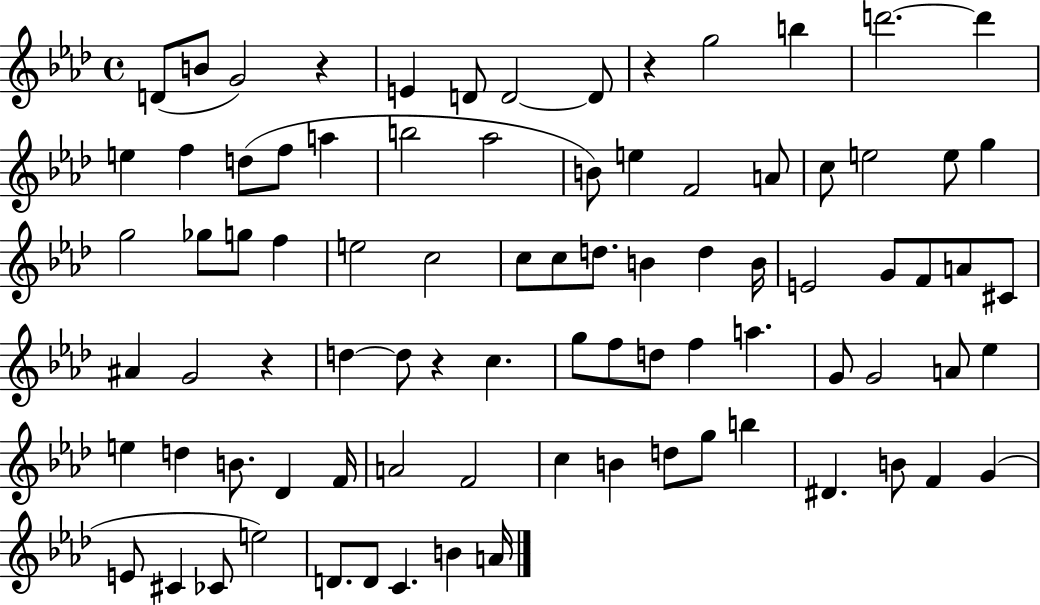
D4/e B4/e G4/h R/q E4/q D4/e D4/h D4/e R/q G5/h B5/q D6/h. D6/q E5/q F5/q D5/e F5/e A5/q B5/h Ab5/h B4/e E5/q F4/h A4/e C5/e E5/h E5/e G5/q G5/h Gb5/e G5/e F5/q E5/h C5/h C5/e C5/e D5/e. B4/q D5/q B4/s E4/h G4/e F4/e A4/e C#4/e A#4/q G4/h R/q D5/q D5/e R/q C5/q. G5/e F5/e D5/e F5/q A5/q. G4/e G4/h A4/e Eb5/q E5/q D5/q B4/e. Db4/q F4/s A4/h F4/h C5/q B4/q D5/e G5/e B5/q D#4/q. B4/e F4/q G4/q E4/e C#4/q Cb4/e E5/h D4/e. D4/e C4/q. B4/q A4/s